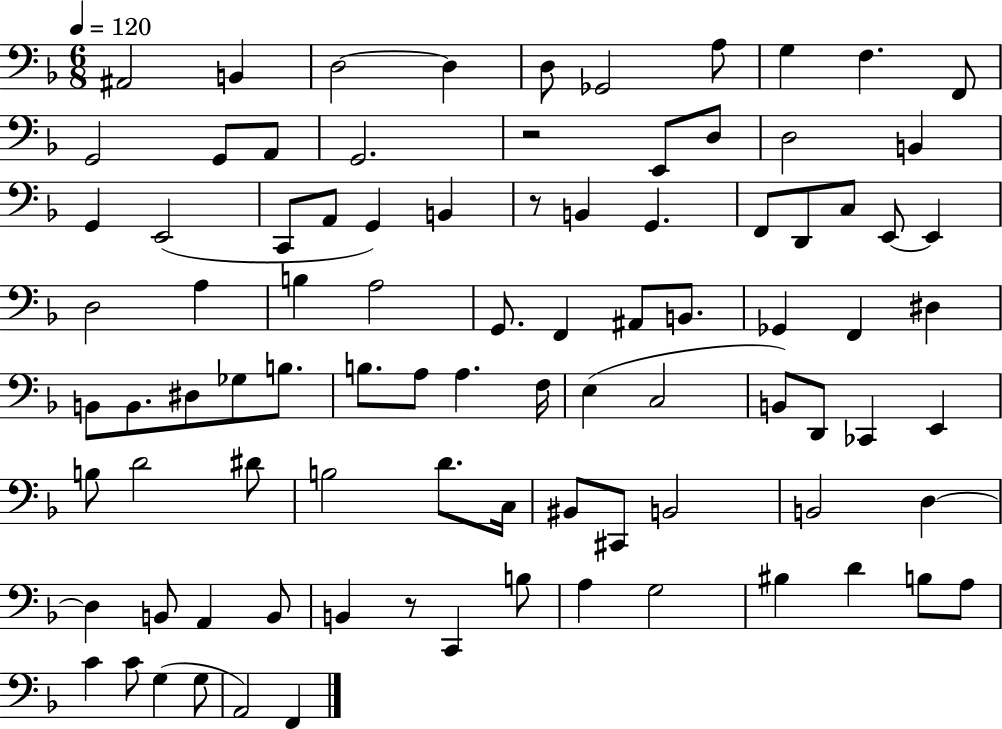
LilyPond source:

{
  \clef bass
  \numericTimeSignature
  \time 6/8
  \key f \major
  \tempo 4 = 120
  ais,2 b,4 | d2~ d4 | d8 ges,2 a8 | g4 f4. f,8 | \break g,2 g,8 a,8 | g,2. | r2 e,8 d8 | d2 b,4 | \break g,4 e,2( | c,8 a,8 g,4) b,4 | r8 b,4 g,4. | f,8 d,8 c8 e,8~ e,4 | \break d2 a4 | b4 a2 | g,8. f,4 ais,8 b,8. | ges,4 f,4 dis4 | \break b,8 b,8. dis8 ges8 b8. | b8. a8 a4. f16 | e4( c2 | b,8) d,8 ces,4 e,4 | \break b8 d'2 dis'8 | b2 d'8. c16 | bis,8 cis,8 b,2 | b,2 d4~ | \break d4 b,8 a,4 b,8 | b,4 r8 c,4 b8 | a4 g2 | bis4 d'4 b8 a8 | \break c'4 c'8 g4( g8 | a,2) f,4 | \bar "|."
}